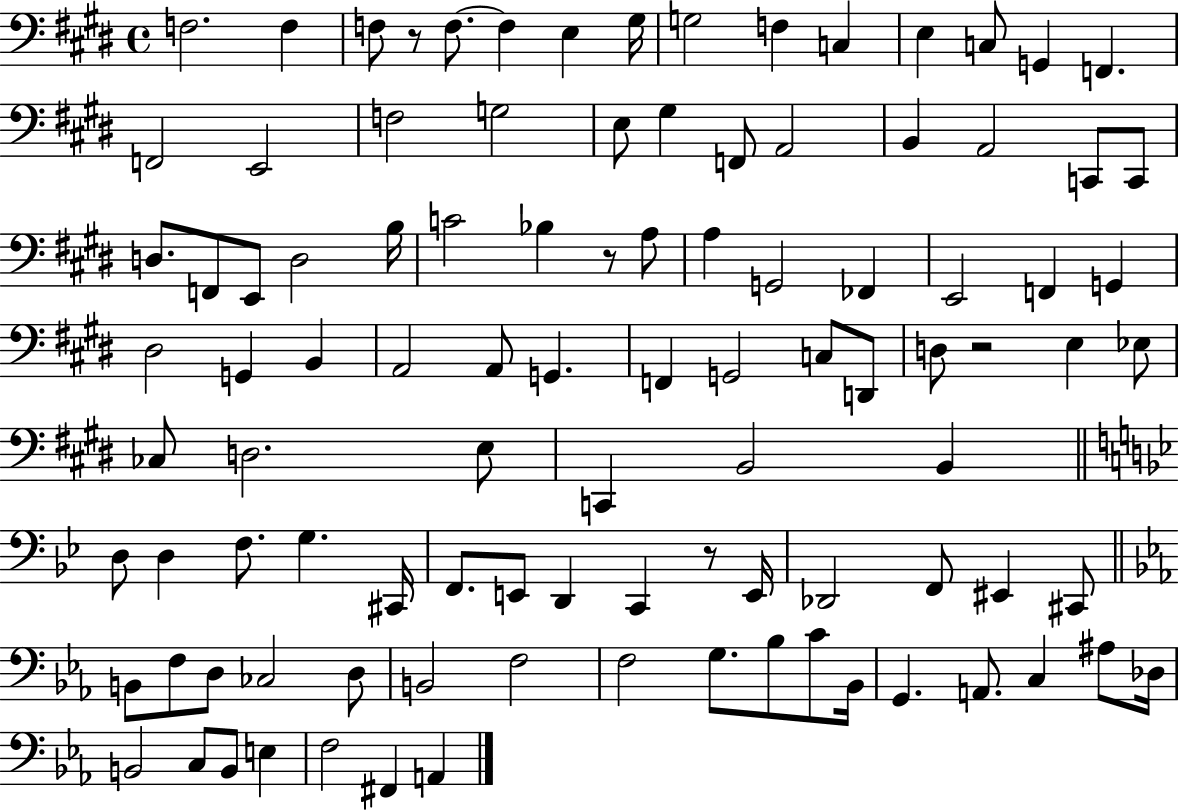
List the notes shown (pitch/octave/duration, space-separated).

F3/h. F3/q F3/e R/e F3/e. F3/q E3/q G#3/s G3/h F3/q C3/q E3/q C3/e G2/q F2/q. F2/h E2/h F3/h G3/h E3/e G#3/q F2/e A2/h B2/q A2/h C2/e C2/e D3/e. F2/e E2/e D3/h B3/s C4/h Bb3/q R/e A3/e A3/q G2/h Fb2/q E2/h F2/q G2/q D#3/h G2/q B2/q A2/h A2/e G2/q. F2/q G2/h C3/e D2/e D3/e R/h E3/q Eb3/e Cb3/e D3/h. E3/e C2/q B2/h B2/q D3/e D3/q F3/e. G3/q. C#2/s F2/e. E2/e D2/q C2/q R/e E2/s Db2/h F2/e E#2/q C#2/e B2/e F3/e D3/e Cb3/h D3/e B2/h F3/h F3/h G3/e. Bb3/e C4/e Bb2/s G2/q. A2/e. C3/q A#3/e Db3/s B2/h C3/e B2/e E3/q F3/h F#2/q A2/q